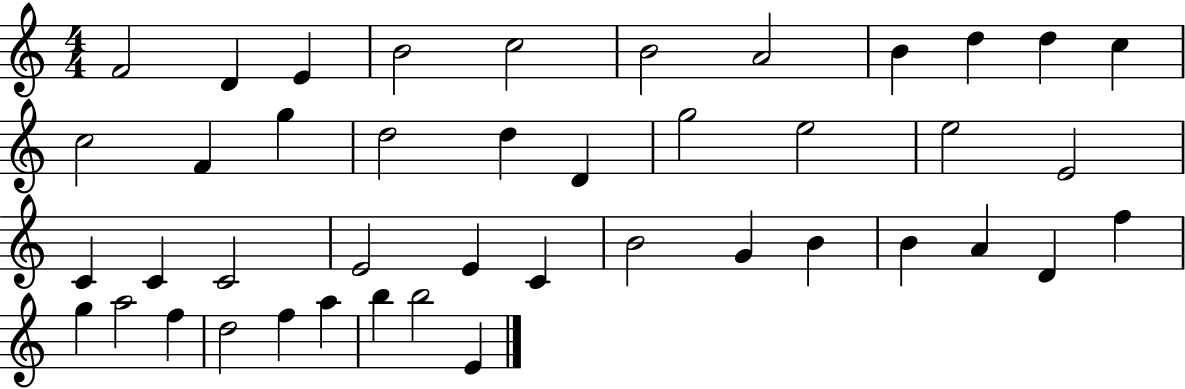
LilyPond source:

{
  \clef treble
  \numericTimeSignature
  \time 4/4
  \key c \major
  f'2 d'4 e'4 | b'2 c''2 | b'2 a'2 | b'4 d''4 d''4 c''4 | \break c''2 f'4 g''4 | d''2 d''4 d'4 | g''2 e''2 | e''2 e'2 | \break c'4 c'4 c'2 | e'2 e'4 c'4 | b'2 g'4 b'4 | b'4 a'4 d'4 f''4 | \break g''4 a''2 f''4 | d''2 f''4 a''4 | b''4 b''2 e'4 | \bar "|."
}